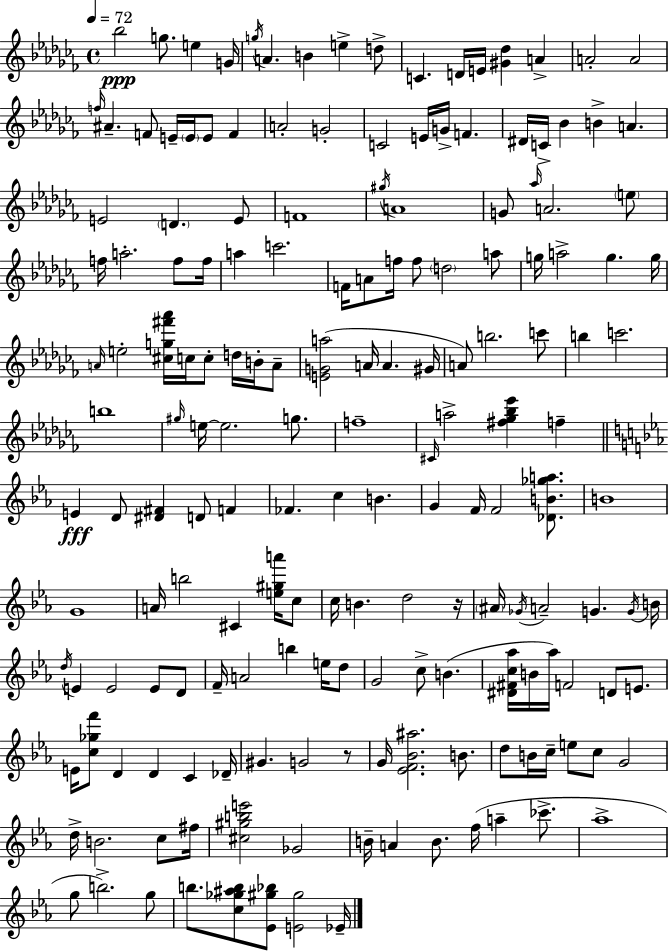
Bb5/h G5/e. E5/q G4/s {G5/s} A4/q. B4/q E5/q D5/e C4/q. D4/s E4/s [G#4,Db5]/q A4/q A4/h A4/h {F5/s} A#4/q. F4/e E4/s E4/s E4/e F4/q A4/h G4/h C4/h E4/s G4/s F4/q. D#4/s C4/s Bb4/q B4/q A4/q. E4/h D4/q. E4/e F4/w {G#5/s} A4/w G4/e {Ab5/s} A4/h. E5/e F5/s A5/h. F5/e F5/s A5/q C6/h. F4/s A4/e F5/s F5/e D5/h A5/e G5/s A5/h G5/q. G5/s {A4/s} E5/h [C#5,G5,F#6,Ab6]/s C5/s C5/e D5/s B4/s A4/e [E4,G4,A5]/h A4/s A4/q. G#4/s A4/e B5/h. C6/e B5/q C6/h. B5/w {G#5/s} E5/s E5/h. G5/e. F5/w {C#4/s} A5/h [F#5,Gb5,Bb5,Eb6]/q F5/q E4/q D4/e [D#4,F#4]/q D4/e F4/q Fb4/q. C5/q B4/q. G4/q F4/s F4/h [Db4,B4,Gb5,A5]/e. B4/w G4/w A4/s B5/h C#4/q [E5,G#5,A6]/s C5/e C5/s B4/q. D5/h R/s A#4/s {Gb4/s} A4/h G4/q. {G4/s} B4/s {D5/s} E4/q E4/h E4/e D4/e F4/s A4/h B5/q E5/s D5/e G4/h C5/e B4/q. [D#4,F#4,C5,Ab5]/s B4/s Ab5/s F4/h D4/e E4/e. E4/s [C5,Gb5,F6]/e D4/q D4/q C4/q Db4/s G#4/q. G4/h R/e G4/s [Eb4,F4,Bb4,A#5]/h. B4/e. D5/e B4/s C5/s E5/e C5/e G4/h D5/s B4/h. C5/e F#5/s [C#5,G#5,B5,E6]/h Gb4/h B4/s A4/q B4/e. F5/s A5/q Cb6/e. Ab5/w G5/e B5/h. G5/e B5/e. [C5,Gb5,A#5,B5]/e [Eb4,G#5,Bb5]/e [E4,G#5]/h Eb4/s